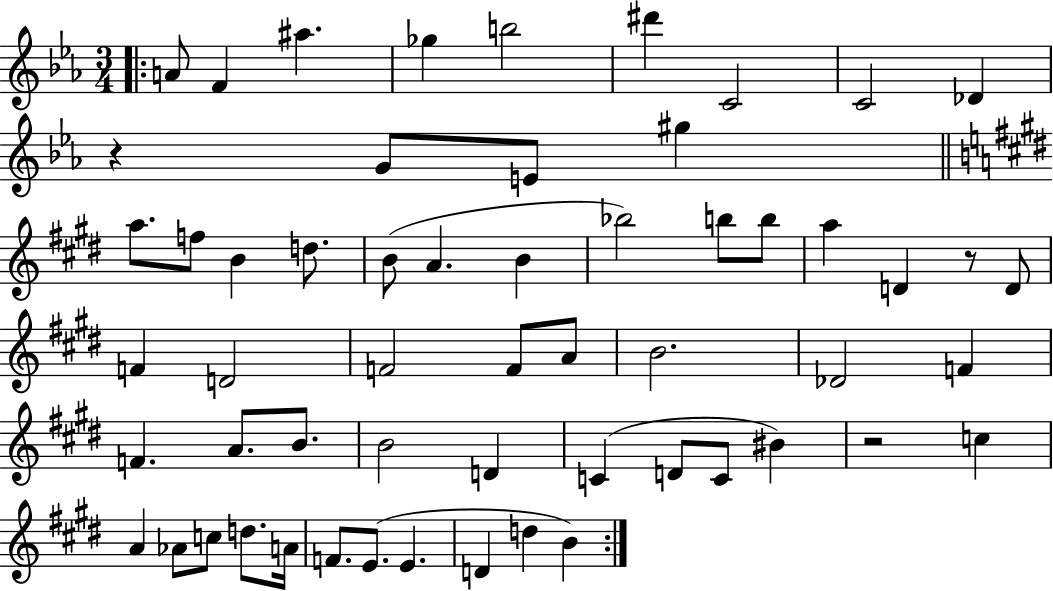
A4/e F4/q A#5/q. Gb5/q B5/h D#6/q C4/h C4/h Db4/q R/q G4/e E4/e G#5/q A5/e. F5/e B4/q D5/e. B4/e A4/q. B4/q Bb5/h B5/e B5/e A5/q D4/q R/e D4/e F4/q D4/h F4/h F4/e A4/e B4/h. Db4/h F4/q F4/q. A4/e. B4/e. B4/h D4/q C4/q D4/e C4/e B#4/q R/h C5/q A4/q Ab4/e C5/e D5/e. A4/s F4/e. E4/e. E4/q. D4/q D5/q B4/q